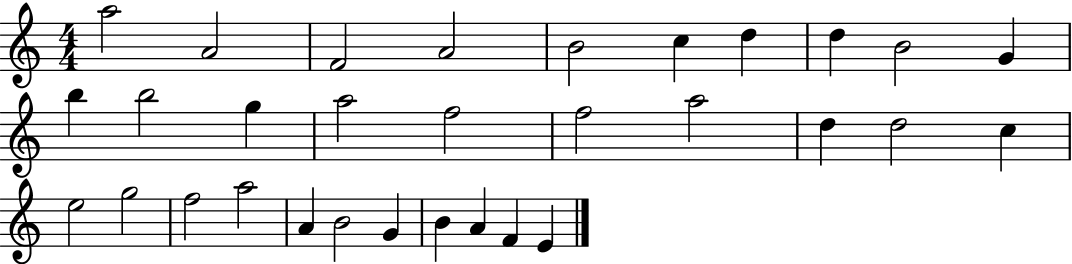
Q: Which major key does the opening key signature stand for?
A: C major